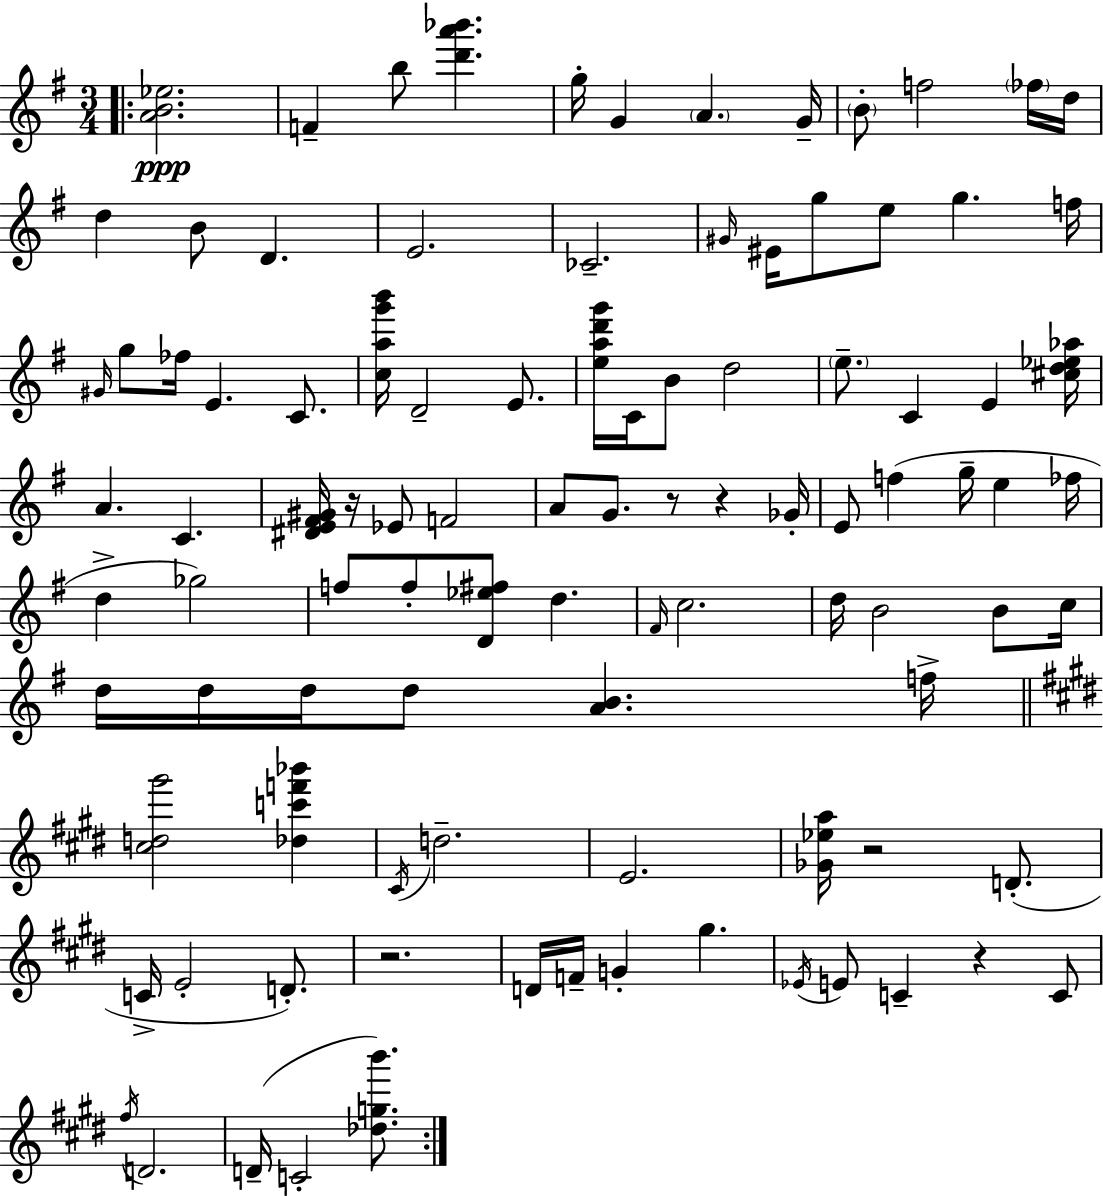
[A4,B4,Eb5]/h. F4/q B5/e [D6,A6,Bb6]/q. G5/s G4/q A4/q. G4/s B4/e F5/h Fb5/s D5/s D5/q B4/e D4/q. E4/h. Cb4/h. {G#4/s} E#4/s G5/e E5/e G5/q. F5/s {G#4/s} G5/e Fb5/s E4/q. C4/e. [C5,A5,G6,B6]/s D4/h E4/e. [E5,A5,D6,G6]/s C4/s B4/e D5/h E5/e. C4/q E4/q [C#5,D5,Eb5,Ab5]/s A4/q. C4/q. [D#4,E4,F#4,G#4]/s R/s Eb4/e F4/h A4/e G4/e. R/e R/q Gb4/s E4/e F5/q G5/s E5/q Fb5/s D5/q Gb5/h F5/e F5/e [D4,Eb5,F#5]/e D5/q. {F#4/s} C5/h. D5/s B4/h B4/e C5/s D5/s D5/s D5/s D5/e [A4,B4]/q. F5/s [C#5,D5,G#6]/h [Db5,C6,F6,Bb6]/q {C#4/s} D5/h. E4/h. [Gb4,Eb5,A5]/s R/h D4/e. C4/s E4/h D4/e. R/h. D4/s F4/s G4/q G#5/q. {Eb4/s} E4/e C4/q R/q C4/e {F#5/s} D4/h. D4/s C4/h [Db5,G5,B6]/e.